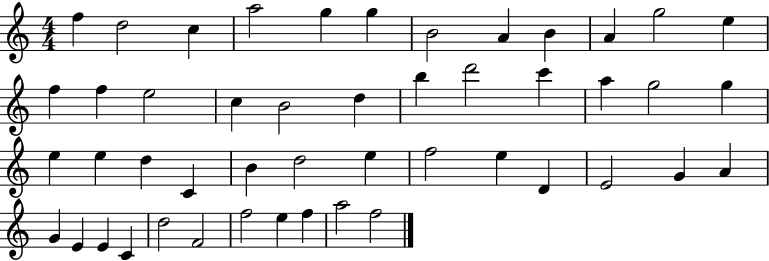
{
  \clef treble
  \numericTimeSignature
  \time 4/4
  \key c \major
  f''4 d''2 c''4 | a''2 g''4 g''4 | b'2 a'4 b'4 | a'4 g''2 e''4 | \break f''4 f''4 e''2 | c''4 b'2 d''4 | b''4 d'''2 c'''4 | a''4 g''2 g''4 | \break e''4 e''4 d''4 c'4 | b'4 d''2 e''4 | f''2 e''4 d'4 | e'2 g'4 a'4 | \break g'4 e'4 e'4 c'4 | d''2 f'2 | f''2 e''4 f''4 | a''2 f''2 | \break \bar "|."
}